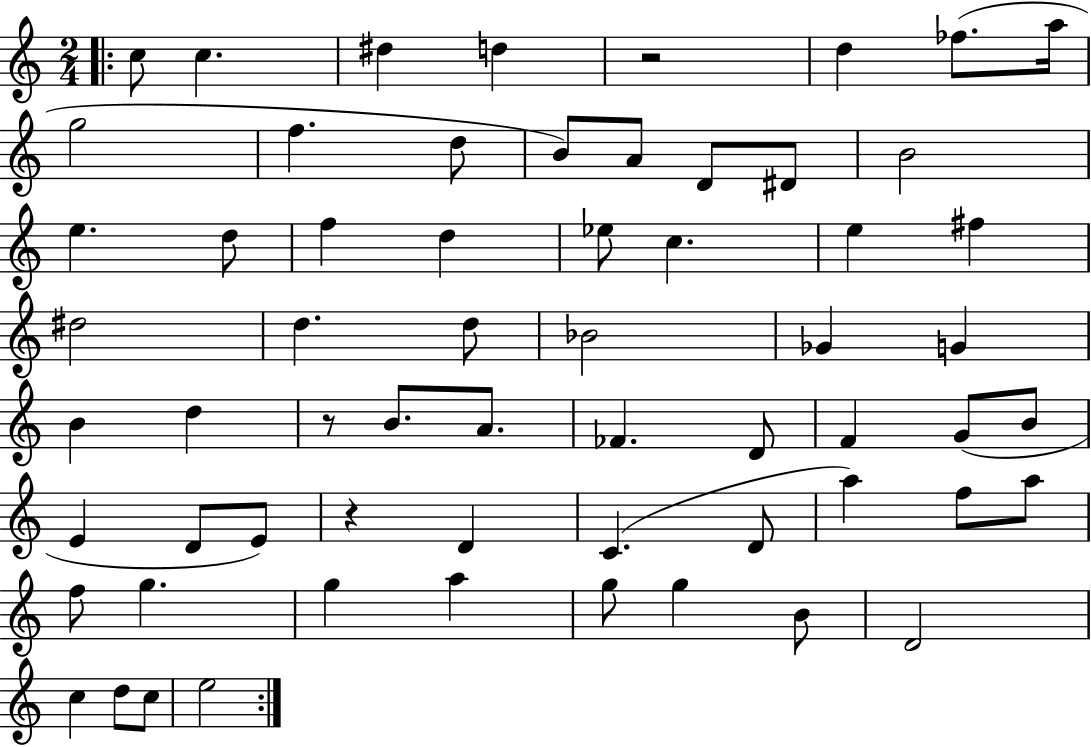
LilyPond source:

{
  \clef treble
  \numericTimeSignature
  \time 2/4
  \key c \major
  \repeat volta 2 { \bar ".|:" c''8 c''4. | dis''4 d''4 | r2 | d''4 fes''8.( a''16 | \break g''2 | f''4. d''8 | b'8) a'8 d'8 dis'8 | b'2 | \break e''4. d''8 | f''4 d''4 | ees''8 c''4. | e''4 fis''4 | \break dis''2 | d''4. d''8 | bes'2 | ges'4 g'4 | \break b'4 d''4 | r8 b'8. a'8. | fes'4. d'8 | f'4 g'8( b'8 | \break e'4 d'8 e'8) | r4 d'4 | c'4.( d'8 | a''4) f''8 a''8 | \break f''8 g''4. | g''4 a''4 | g''8 g''4 b'8 | d'2 | \break c''4 d''8 c''8 | e''2 | }
}